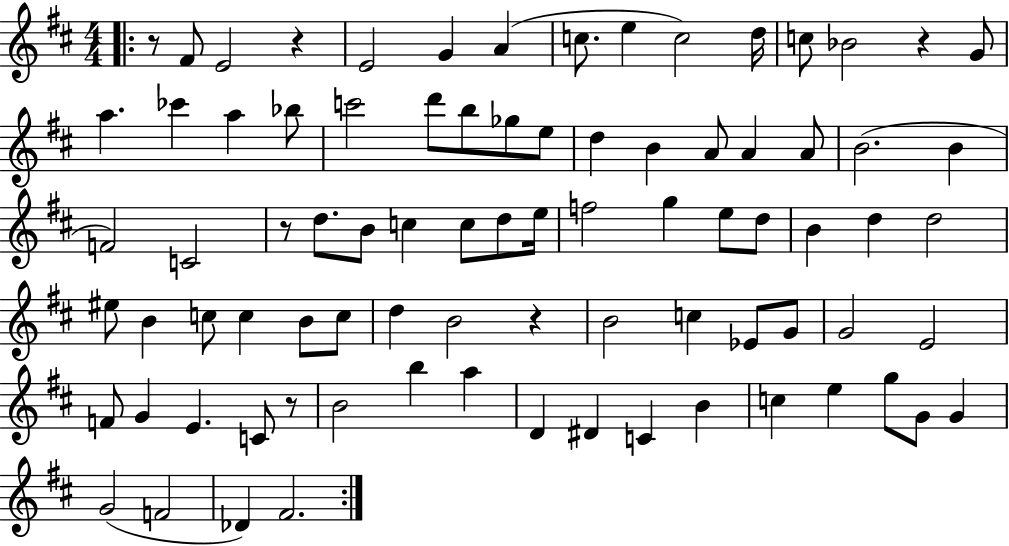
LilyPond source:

{
  \clef treble
  \numericTimeSignature
  \time 4/4
  \key d \major
  \repeat volta 2 { \bar ".|:" r8 fis'8 e'2 r4 | e'2 g'4 a'4( | c''8. e''4 c''2) d''16 | c''8 bes'2 r4 g'8 | \break a''4. ces'''4 a''4 bes''8 | c'''2 d'''8 b''8 ges''8 e''8 | d''4 b'4 a'8 a'4 a'8 | b'2.( b'4 | \break f'2) c'2 | r8 d''8. b'8 c''4 c''8 d''8 e''16 | f''2 g''4 e''8 d''8 | b'4 d''4 d''2 | \break eis''8 b'4 c''8 c''4 b'8 c''8 | d''4 b'2 r4 | b'2 c''4 ees'8 g'8 | g'2 e'2 | \break f'8 g'4 e'4. c'8 r8 | b'2 b''4 a''4 | d'4 dis'4 c'4 b'4 | c''4 e''4 g''8 g'8 g'4 | \break g'2( f'2 | des'4) fis'2. | }
}